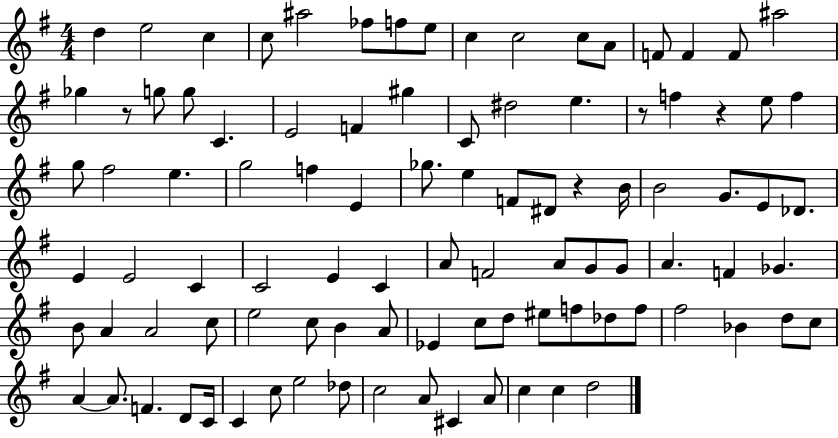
D5/q E5/h C5/q C5/e A#5/h Fb5/e F5/e E5/e C5/q C5/h C5/e A4/e F4/e F4/q F4/e A#5/h Gb5/q R/e G5/e G5/e C4/q. E4/h F4/q G#5/q C4/e D#5/h E5/q. R/e F5/q R/q E5/e F5/q G5/e F#5/h E5/q. G5/h F5/q E4/q Gb5/e. E5/q F4/e D#4/e R/q B4/s B4/h G4/e. E4/e Db4/e. E4/q E4/h C4/q C4/h E4/q C4/q A4/e F4/h A4/e G4/e G4/e A4/q. F4/q Gb4/q. B4/e A4/q A4/h C5/e E5/h C5/e B4/q A4/e Eb4/q C5/e D5/e E#5/e F5/e Db5/e F5/e F#5/h Bb4/q D5/e C5/e A4/q A4/e. F4/q. D4/e C4/s C4/q C5/e E5/h Db5/e C5/h A4/e C#4/q A4/e C5/q C5/q D5/h